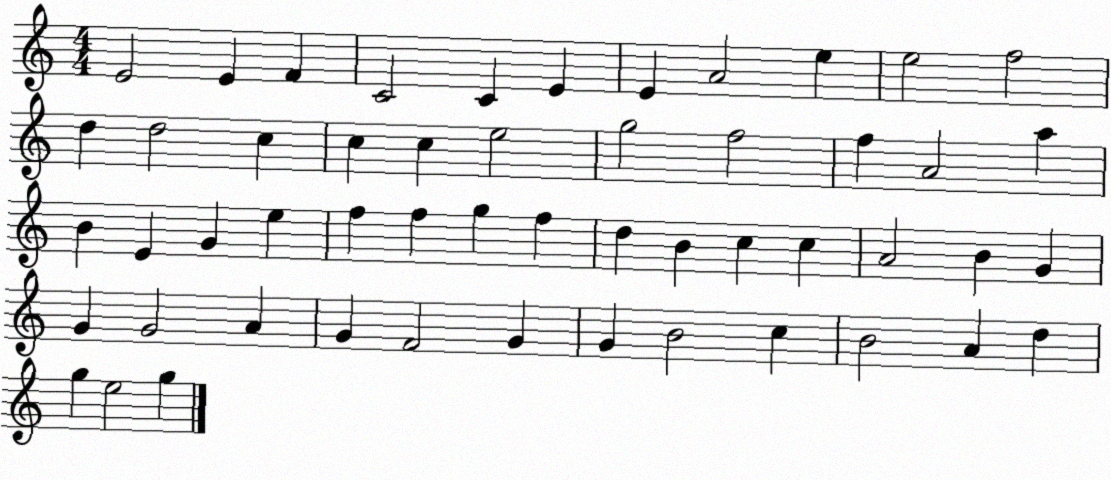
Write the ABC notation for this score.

X:1
T:
M:4/4
L:1/8
K:C
E4 E2 F2 | C4 C2 E2 | E2 A4 e2 | e4 f4 |
d2 d4 c2 | c2 c2 e4 | g4 f4 | f2 A4 a2 |
B2 E2 G2 e2 | f2 f2 g2 f2 | d2 B2 c2 c2 | A4 B2 G2 |
G2 G4 A2 | G2 F4 G2 | G2 B4 c2 | B4 A2 d2 |
g2 e4 g2 |]